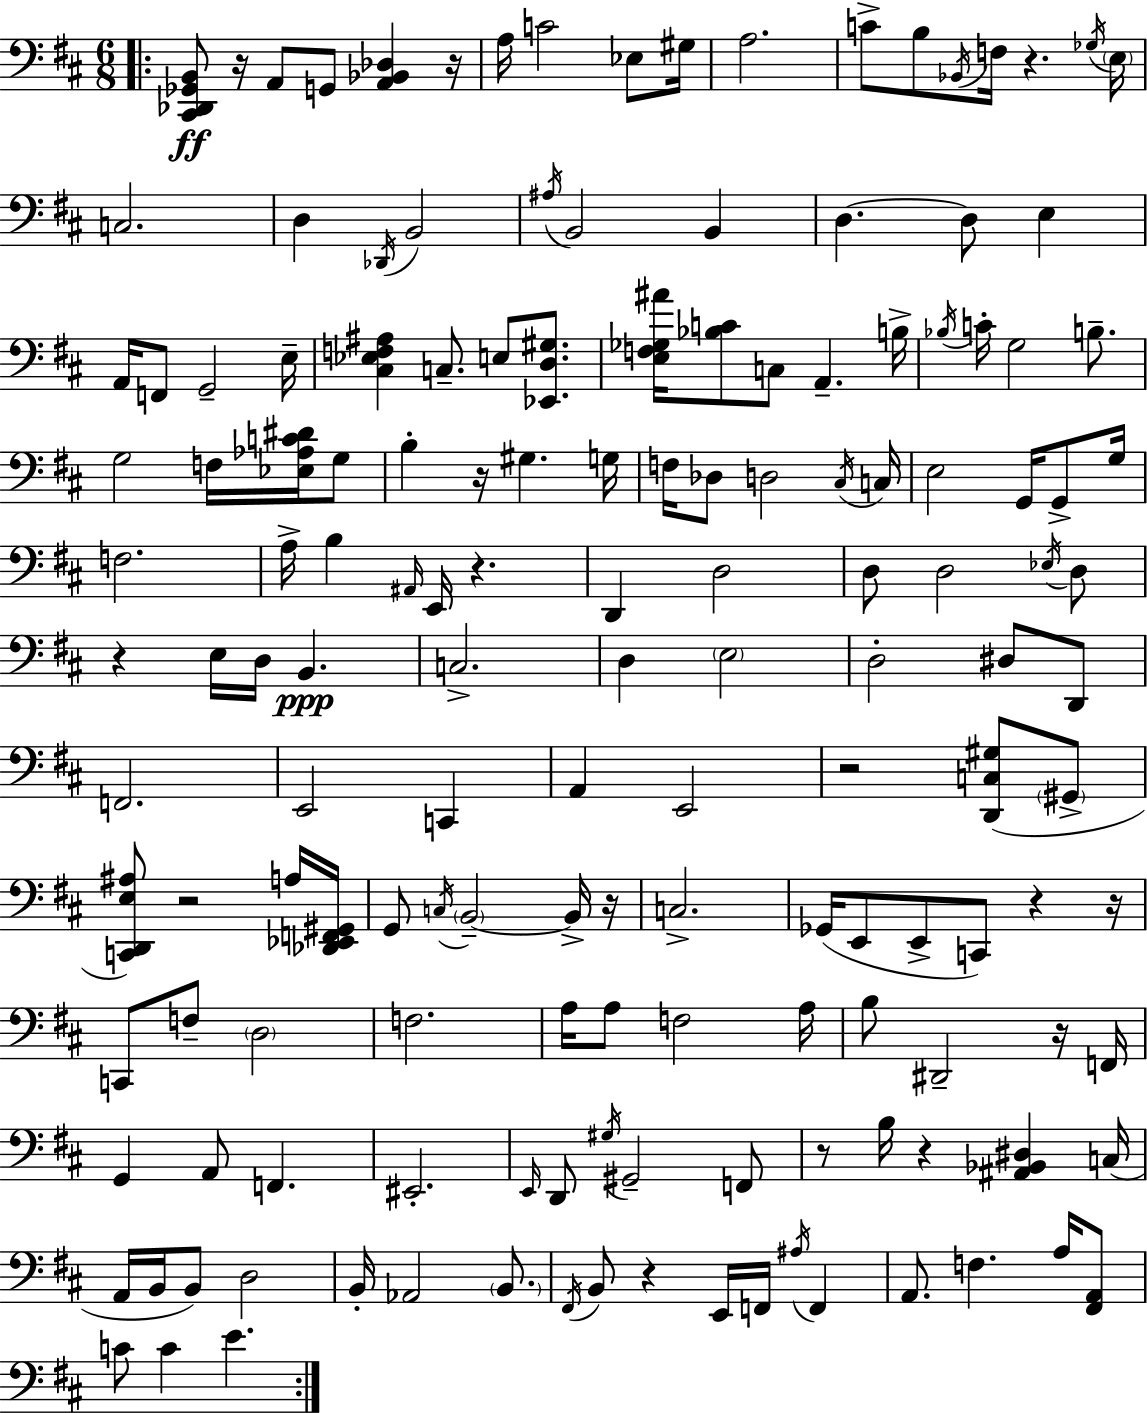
X:1
T:
M:6/8
L:1/8
K:D clef=bass
|: !ff![C,,_D,,_G,,B,,] z/2 A,, =G,, [A,,_B,,_D,]2 z/2 | A,/2 =C4 _E, ^G,/2 | A,6 | !accent!=C B, {/_B,,/2} =F,/2 z3 {/_G,/2} E,/2 |
=C,6 | D,2 {/_D,,/2} B,,4 | {/^A,/2} B,,4 B,,2 | D,3- D, E,2 |
A,,/2 =F,, !tenuto!G,,4 !tenuto!E,/2 | [C,_E,=F,^A,]2 !tenuto!=C,3/2 =E, [_E,,D,^G,]3/2 | [E,=F,_G,^A]/2 [_B,=C] =C, !tenuto!=A,,3 !accent!=B,/2 | {/_B,/2} .=C/2 G,4 !tenuto!=B,3/2 |
G,4 =F,/2 [_E,_A,=C^D]/2 G, | .B,2 z/2 ^G,3 =G,/2 | =F,/2 _D, =D,4 {/C,/2} =C,/2 | E,4 G,,/2 !accent!G,, G,/2 |
=F,6 | !accent!A,/2 B,2 {^A,,/2} E,,/2 z3 | D,,2 D,4 | D, D,4 {/_E,/2} D, |
z2 E,/2 D,/2 !ppp!B,,3 | !accent!=C,6 | D,2 E,4 | .D,4 ^D, =D,, |
=F,,6 | E,,4 =C,,2 | A,,2 E,,4 | z4 ([D,,=C,^G,] !accent!^G,, |
[=C,,D,,E,^A,]) z4 =A,/2 [_D,,_E,,=F,,^G,,]/2 | G,, {/=C,/2} !tenuto!B,,4- !accent!B,,/2 z/2 | !accent!=C,6 | (_G,,/2 E,, !accent!E,, =C,,) z2 z/2 |
=C,, !tenuto!=F, D,4 | =F,6 | A,/2 A, =F,4 A,/2 | B, !tenuto!^D,,4 z/2 =F,,/2 |
G,,2 A,, =F,,3 | .^E,,6 | {E,,/2} D,, {/^G,/2} !tenuto!^G,,4 =F,, | z B,/2 z2 [^A,,_B,,^D,]2 (=C,/2 |
A,,/2 B,,/2 B,,) D,4 | .B,,/2 _A,,4 B,,3/2 | {/F,,/2} B,, z2 E,,/2 =F,,/2 {/^A,/2} =F,,2 | A,,3/2 =F,3 A,/2 [^F,,A,,] |
=C =C2 E3 :|